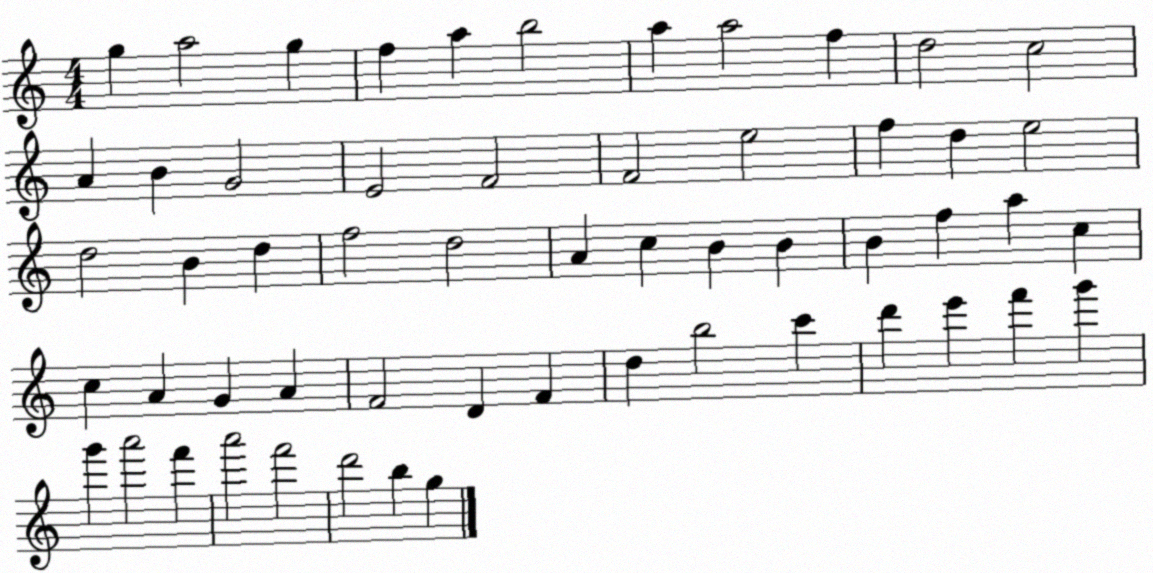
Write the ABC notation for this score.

X:1
T:
M:4/4
L:1/8
K:C
g2 a4 g2 | f2 a2 b4 | a2 a4 f2 | d4 c4 |
A2 B2 G4 | E4 F4 | F4 e4 | f2 d2 e4 |
d4 B2 d2 | f4 d4 | A2 c2 B2 B2 | B2 f2 a2 c2 |
c2 A2 G2 A2 | F4 D2 F2 | d2 b4 c'2 | d'2 e'2 f'2 g'2 |
g'2 a'4 f'2 | a'4 f'4 | d'4 b2 g2 |]